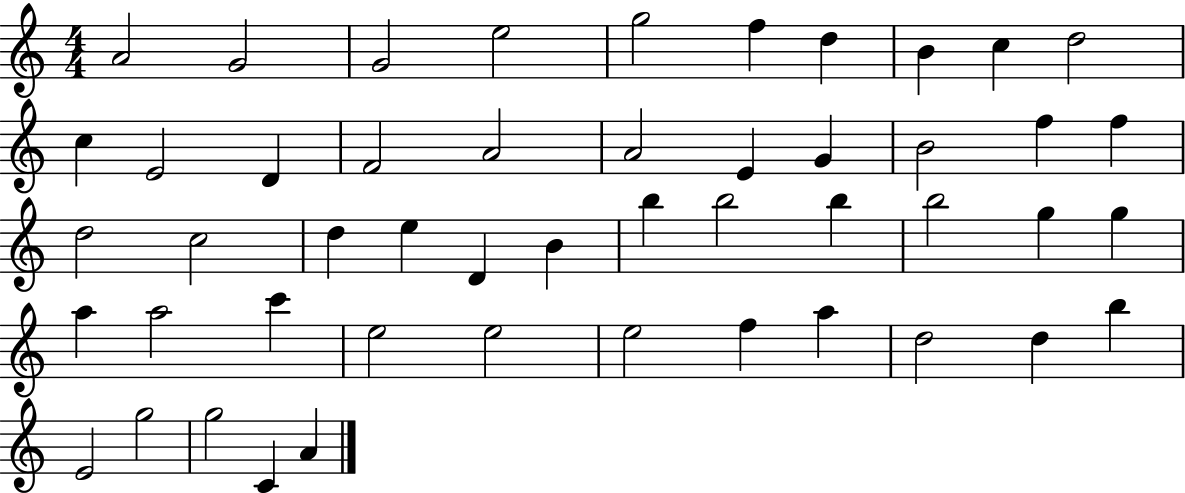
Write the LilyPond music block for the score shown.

{
  \clef treble
  \numericTimeSignature
  \time 4/4
  \key c \major
  a'2 g'2 | g'2 e''2 | g''2 f''4 d''4 | b'4 c''4 d''2 | \break c''4 e'2 d'4 | f'2 a'2 | a'2 e'4 g'4 | b'2 f''4 f''4 | \break d''2 c''2 | d''4 e''4 d'4 b'4 | b''4 b''2 b''4 | b''2 g''4 g''4 | \break a''4 a''2 c'''4 | e''2 e''2 | e''2 f''4 a''4 | d''2 d''4 b''4 | \break e'2 g''2 | g''2 c'4 a'4 | \bar "|."
}